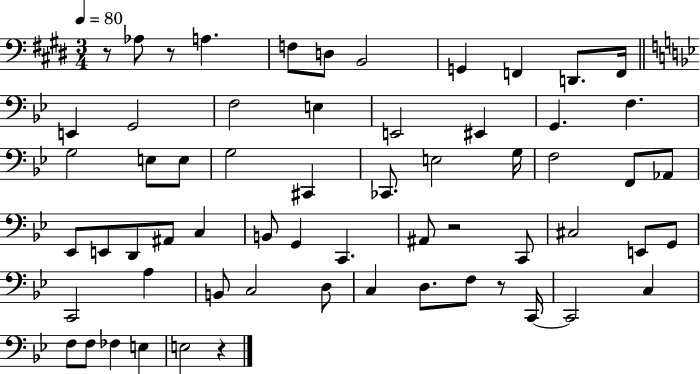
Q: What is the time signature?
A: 3/4